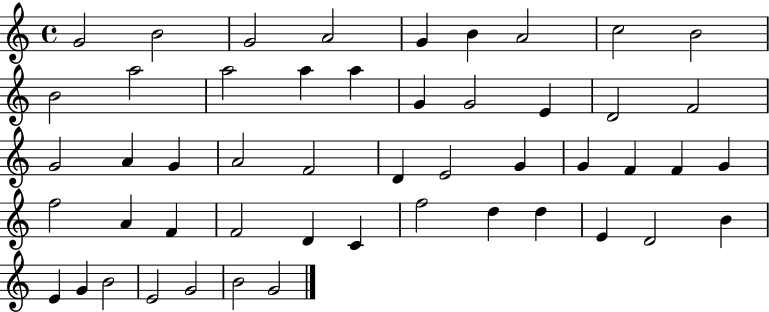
X:1
T:
M:C
L:1/8
K:C
G4 B4 | G4 A4 | G2 B2 A4 | c4 B4 |
B4 a4 | a4 a2 a2 | G2 G4 E2 | D4 F4 |
G4 A2 G2 | A4 F4 | D2 E4 G2 | G2 F2 F2 G2 |
f4 A2 F2 | F4 D2 C2 | f4 d2 d2 | E2 D4 B2 |
E2 G2 B4 | E4 G4 | B4 G4 |]